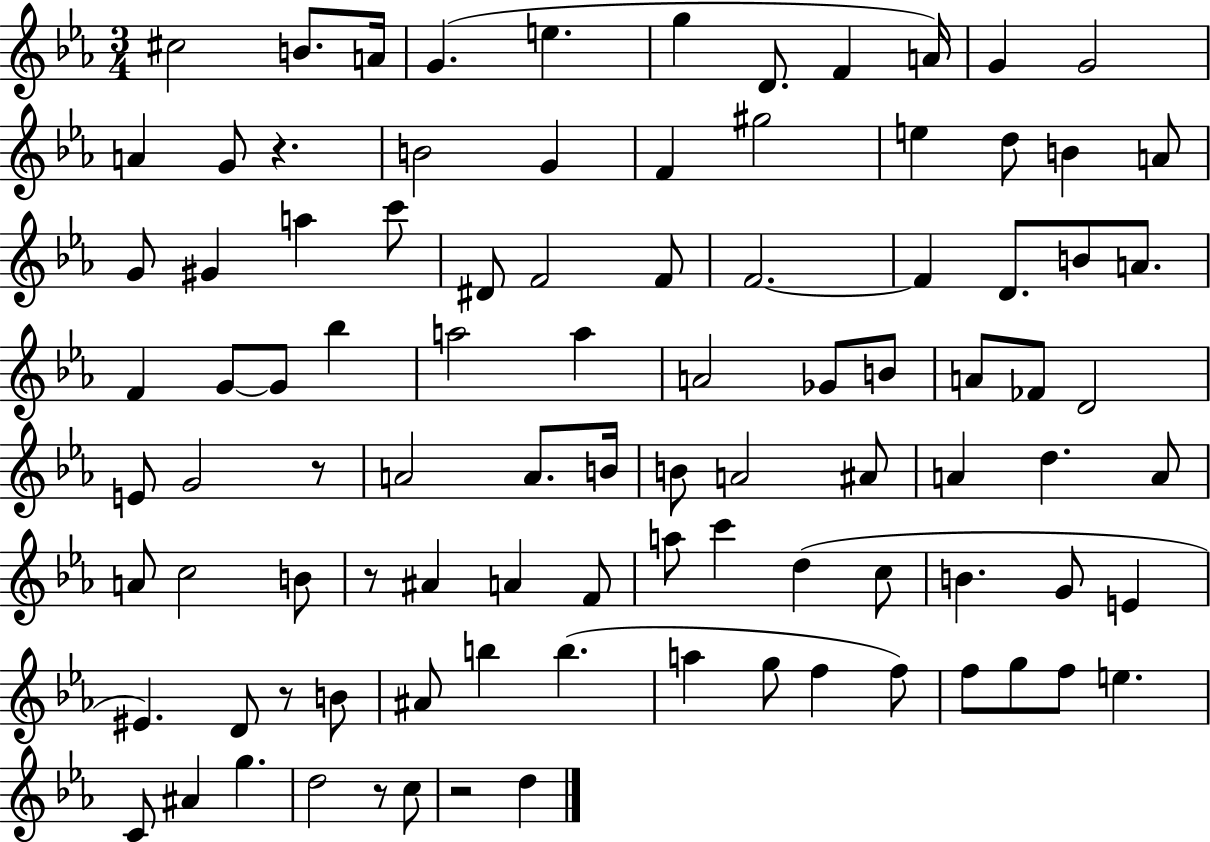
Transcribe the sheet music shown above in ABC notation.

X:1
T:
M:3/4
L:1/8
K:Eb
^c4 =B3/2 =A/2 | (G3 =e3 | g2 D3/2 F2 =A/2) | G2 G4 |
=A2 G z3 | =B4 G2 | F2 ^g4 | =e2 d =B2 =A |
G ^G2 =a2 c' | ^D F4 F | F6- | F2 D3/2 =B =A3/2 |
F2 G- G b2 | =a4 =a2 | =A4 _G =B | =A _F D4 |
=E G4 z | =A4 =A3/2 =B/2 | =B =A4 ^A | =A2 d3 =A |
=A c4 =B | z ^A2 =A2 F | =a c'2 (d2 c | =B3 G =E2 |
^E3) D z =B | ^A =b2 (=b3 | =a2 g f2 f) | f g f =e3 |
C ^A2 g3 | d4 z c | z4 d2 |]